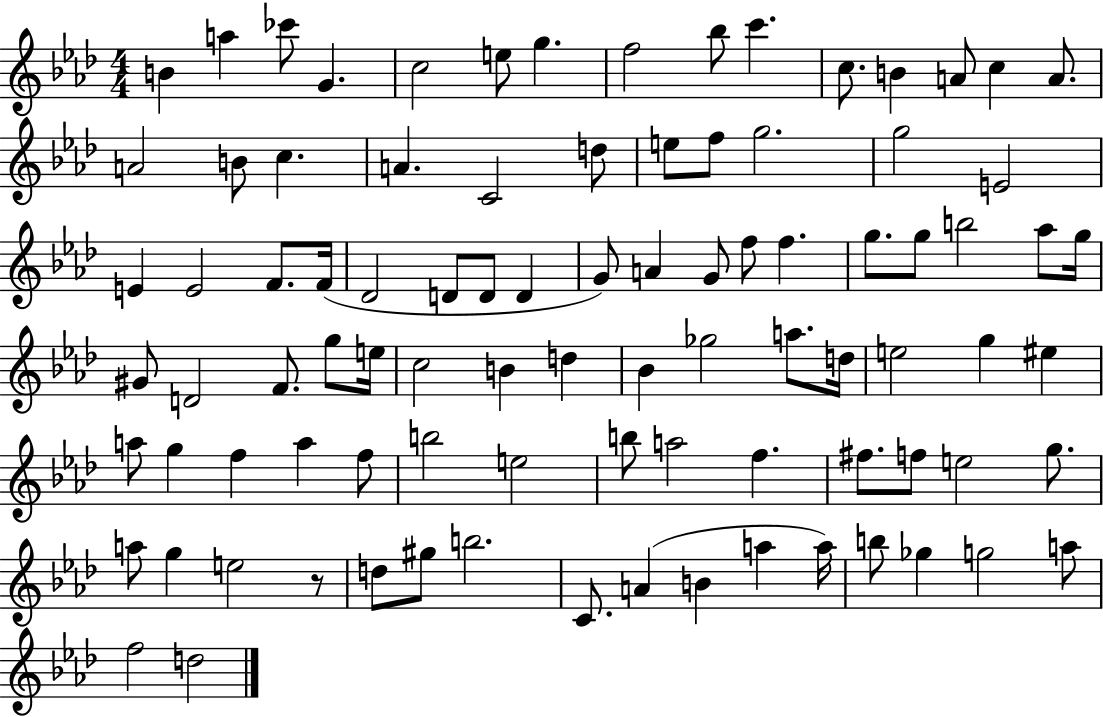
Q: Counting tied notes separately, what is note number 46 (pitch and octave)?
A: D4